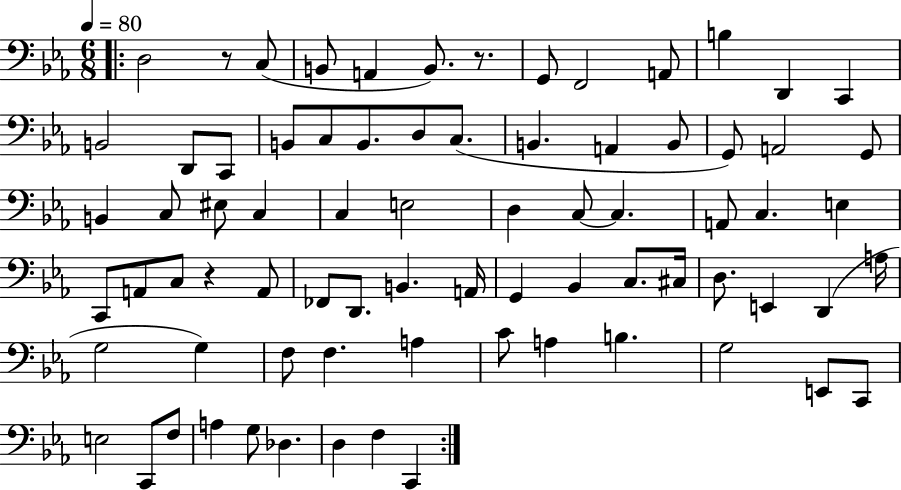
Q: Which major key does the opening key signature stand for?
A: Eb major